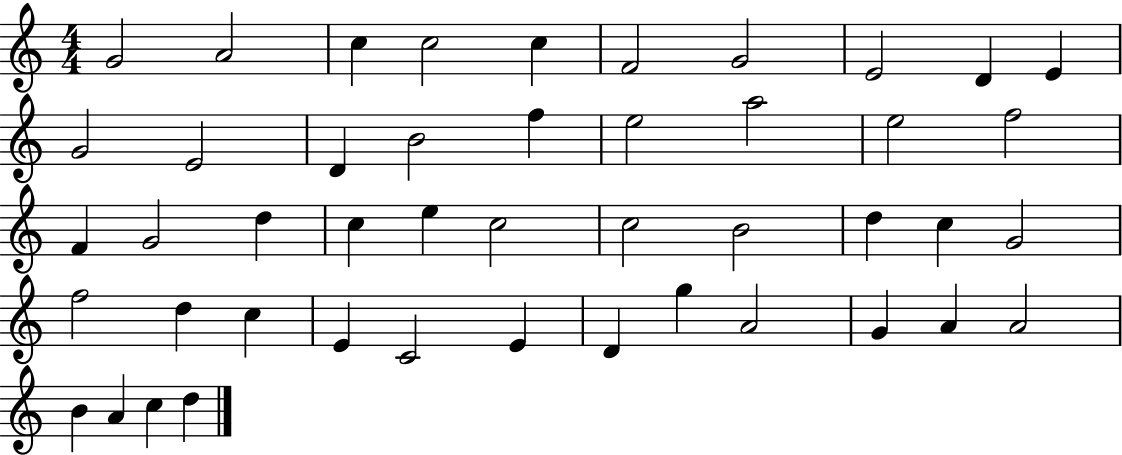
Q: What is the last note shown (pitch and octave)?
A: D5